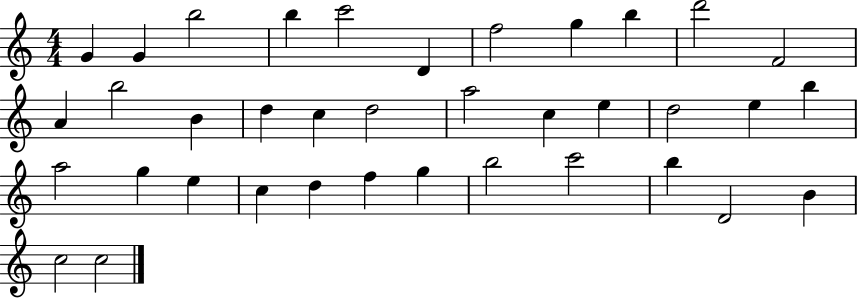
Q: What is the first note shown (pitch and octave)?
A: G4